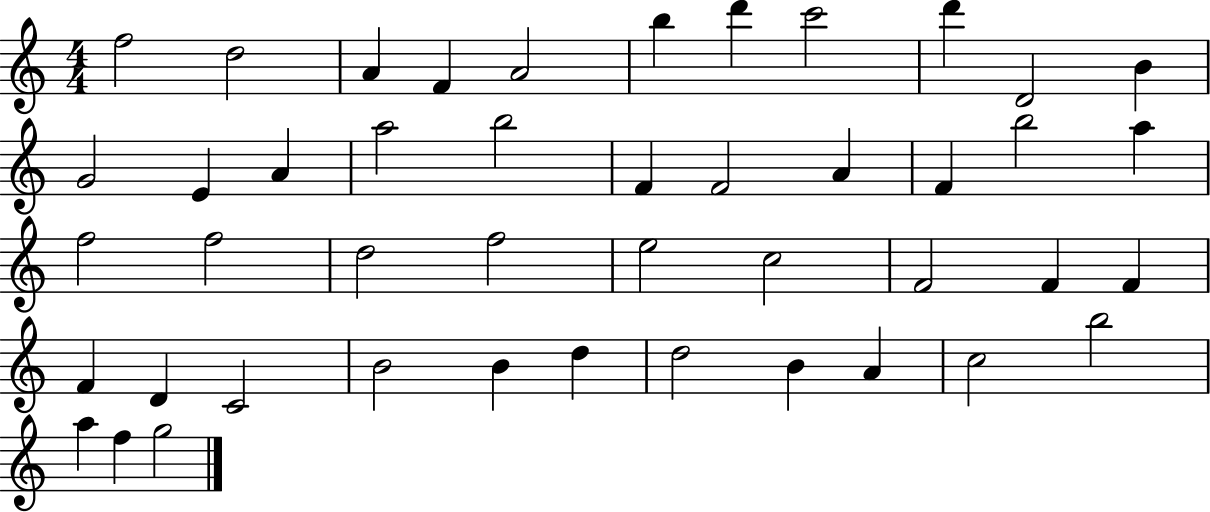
{
  \clef treble
  \numericTimeSignature
  \time 4/4
  \key c \major
  f''2 d''2 | a'4 f'4 a'2 | b''4 d'''4 c'''2 | d'''4 d'2 b'4 | \break g'2 e'4 a'4 | a''2 b''2 | f'4 f'2 a'4 | f'4 b''2 a''4 | \break f''2 f''2 | d''2 f''2 | e''2 c''2 | f'2 f'4 f'4 | \break f'4 d'4 c'2 | b'2 b'4 d''4 | d''2 b'4 a'4 | c''2 b''2 | \break a''4 f''4 g''2 | \bar "|."
}